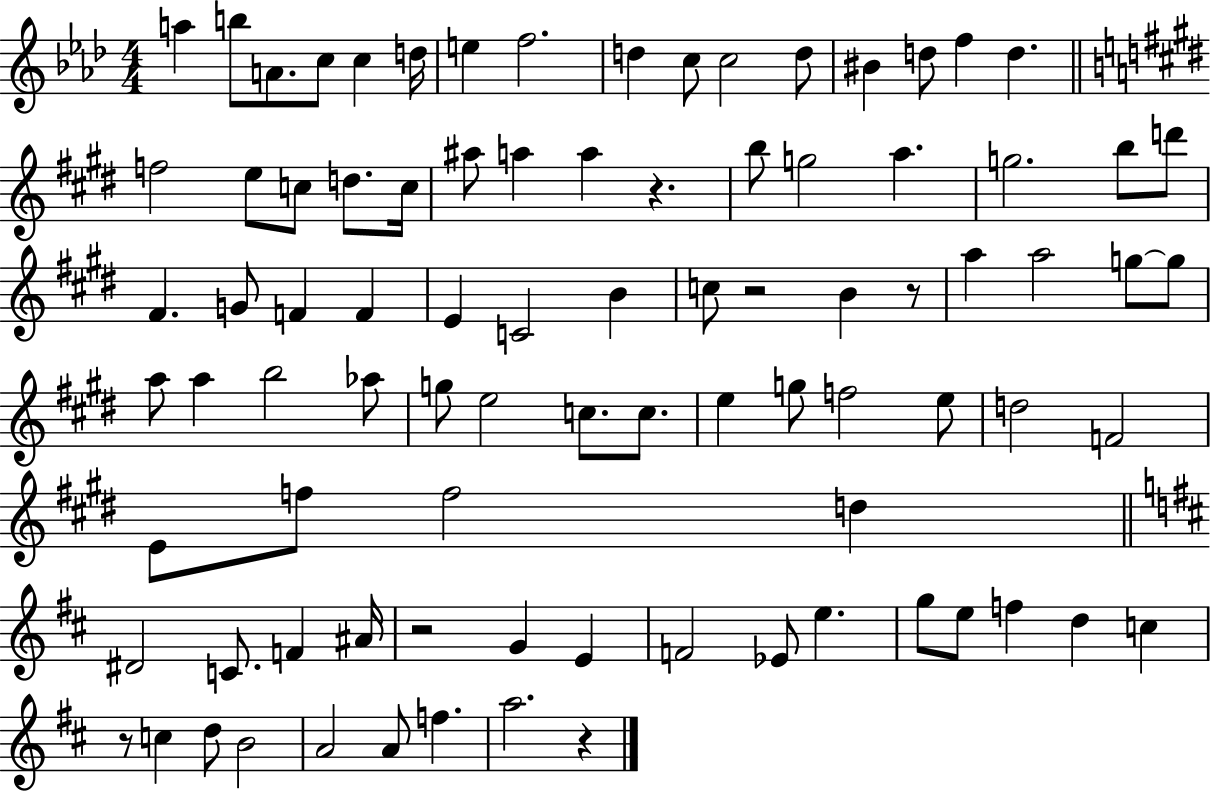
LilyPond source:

{
  \clef treble
  \numericTimeSignature
  \time 4/4
  \key aes \major
  a''4 b''8 a'8. c''8 c''4 d''16 | e''4 f''2. | d''4 c''8 c''2 d''8 | bis'4 d''8 f''4 d''4. | \break \bar "||" \break \key e \major f''2 e''8 c''8 d''8. c''16 | ais''8 a''4 a''4 r4. | b''8 g''2 a''4. | g''2. b''8 d'''8 | \break fis'4. g'8 f'4 f'4 | e'4 c'2 b'4 | c''8 r2 b'4 r8 | a''4 a''2 g''8~ g''8 | \break a''8 a''4 b''2 aes''8 | g''8 e''2 c''8. c''8. | e''4 g''8 f''2 e''8 | d''2 f'2 | \break e'8 f''8 f''2 d''4 | \bar "||" \break \key d \major dis'2 c'8. f'4 ais'16 | r2 g'4 e'4 | f'2 ees'8 e''4. | g''8 e''8 f''4 d''4 c''4 | \break r8 c''4 d''8 b'2 | a'2 a'8 f''4. | a''2. r4 | \bar "|."
}